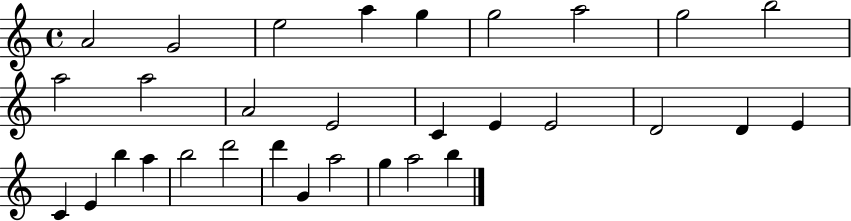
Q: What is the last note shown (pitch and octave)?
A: B5